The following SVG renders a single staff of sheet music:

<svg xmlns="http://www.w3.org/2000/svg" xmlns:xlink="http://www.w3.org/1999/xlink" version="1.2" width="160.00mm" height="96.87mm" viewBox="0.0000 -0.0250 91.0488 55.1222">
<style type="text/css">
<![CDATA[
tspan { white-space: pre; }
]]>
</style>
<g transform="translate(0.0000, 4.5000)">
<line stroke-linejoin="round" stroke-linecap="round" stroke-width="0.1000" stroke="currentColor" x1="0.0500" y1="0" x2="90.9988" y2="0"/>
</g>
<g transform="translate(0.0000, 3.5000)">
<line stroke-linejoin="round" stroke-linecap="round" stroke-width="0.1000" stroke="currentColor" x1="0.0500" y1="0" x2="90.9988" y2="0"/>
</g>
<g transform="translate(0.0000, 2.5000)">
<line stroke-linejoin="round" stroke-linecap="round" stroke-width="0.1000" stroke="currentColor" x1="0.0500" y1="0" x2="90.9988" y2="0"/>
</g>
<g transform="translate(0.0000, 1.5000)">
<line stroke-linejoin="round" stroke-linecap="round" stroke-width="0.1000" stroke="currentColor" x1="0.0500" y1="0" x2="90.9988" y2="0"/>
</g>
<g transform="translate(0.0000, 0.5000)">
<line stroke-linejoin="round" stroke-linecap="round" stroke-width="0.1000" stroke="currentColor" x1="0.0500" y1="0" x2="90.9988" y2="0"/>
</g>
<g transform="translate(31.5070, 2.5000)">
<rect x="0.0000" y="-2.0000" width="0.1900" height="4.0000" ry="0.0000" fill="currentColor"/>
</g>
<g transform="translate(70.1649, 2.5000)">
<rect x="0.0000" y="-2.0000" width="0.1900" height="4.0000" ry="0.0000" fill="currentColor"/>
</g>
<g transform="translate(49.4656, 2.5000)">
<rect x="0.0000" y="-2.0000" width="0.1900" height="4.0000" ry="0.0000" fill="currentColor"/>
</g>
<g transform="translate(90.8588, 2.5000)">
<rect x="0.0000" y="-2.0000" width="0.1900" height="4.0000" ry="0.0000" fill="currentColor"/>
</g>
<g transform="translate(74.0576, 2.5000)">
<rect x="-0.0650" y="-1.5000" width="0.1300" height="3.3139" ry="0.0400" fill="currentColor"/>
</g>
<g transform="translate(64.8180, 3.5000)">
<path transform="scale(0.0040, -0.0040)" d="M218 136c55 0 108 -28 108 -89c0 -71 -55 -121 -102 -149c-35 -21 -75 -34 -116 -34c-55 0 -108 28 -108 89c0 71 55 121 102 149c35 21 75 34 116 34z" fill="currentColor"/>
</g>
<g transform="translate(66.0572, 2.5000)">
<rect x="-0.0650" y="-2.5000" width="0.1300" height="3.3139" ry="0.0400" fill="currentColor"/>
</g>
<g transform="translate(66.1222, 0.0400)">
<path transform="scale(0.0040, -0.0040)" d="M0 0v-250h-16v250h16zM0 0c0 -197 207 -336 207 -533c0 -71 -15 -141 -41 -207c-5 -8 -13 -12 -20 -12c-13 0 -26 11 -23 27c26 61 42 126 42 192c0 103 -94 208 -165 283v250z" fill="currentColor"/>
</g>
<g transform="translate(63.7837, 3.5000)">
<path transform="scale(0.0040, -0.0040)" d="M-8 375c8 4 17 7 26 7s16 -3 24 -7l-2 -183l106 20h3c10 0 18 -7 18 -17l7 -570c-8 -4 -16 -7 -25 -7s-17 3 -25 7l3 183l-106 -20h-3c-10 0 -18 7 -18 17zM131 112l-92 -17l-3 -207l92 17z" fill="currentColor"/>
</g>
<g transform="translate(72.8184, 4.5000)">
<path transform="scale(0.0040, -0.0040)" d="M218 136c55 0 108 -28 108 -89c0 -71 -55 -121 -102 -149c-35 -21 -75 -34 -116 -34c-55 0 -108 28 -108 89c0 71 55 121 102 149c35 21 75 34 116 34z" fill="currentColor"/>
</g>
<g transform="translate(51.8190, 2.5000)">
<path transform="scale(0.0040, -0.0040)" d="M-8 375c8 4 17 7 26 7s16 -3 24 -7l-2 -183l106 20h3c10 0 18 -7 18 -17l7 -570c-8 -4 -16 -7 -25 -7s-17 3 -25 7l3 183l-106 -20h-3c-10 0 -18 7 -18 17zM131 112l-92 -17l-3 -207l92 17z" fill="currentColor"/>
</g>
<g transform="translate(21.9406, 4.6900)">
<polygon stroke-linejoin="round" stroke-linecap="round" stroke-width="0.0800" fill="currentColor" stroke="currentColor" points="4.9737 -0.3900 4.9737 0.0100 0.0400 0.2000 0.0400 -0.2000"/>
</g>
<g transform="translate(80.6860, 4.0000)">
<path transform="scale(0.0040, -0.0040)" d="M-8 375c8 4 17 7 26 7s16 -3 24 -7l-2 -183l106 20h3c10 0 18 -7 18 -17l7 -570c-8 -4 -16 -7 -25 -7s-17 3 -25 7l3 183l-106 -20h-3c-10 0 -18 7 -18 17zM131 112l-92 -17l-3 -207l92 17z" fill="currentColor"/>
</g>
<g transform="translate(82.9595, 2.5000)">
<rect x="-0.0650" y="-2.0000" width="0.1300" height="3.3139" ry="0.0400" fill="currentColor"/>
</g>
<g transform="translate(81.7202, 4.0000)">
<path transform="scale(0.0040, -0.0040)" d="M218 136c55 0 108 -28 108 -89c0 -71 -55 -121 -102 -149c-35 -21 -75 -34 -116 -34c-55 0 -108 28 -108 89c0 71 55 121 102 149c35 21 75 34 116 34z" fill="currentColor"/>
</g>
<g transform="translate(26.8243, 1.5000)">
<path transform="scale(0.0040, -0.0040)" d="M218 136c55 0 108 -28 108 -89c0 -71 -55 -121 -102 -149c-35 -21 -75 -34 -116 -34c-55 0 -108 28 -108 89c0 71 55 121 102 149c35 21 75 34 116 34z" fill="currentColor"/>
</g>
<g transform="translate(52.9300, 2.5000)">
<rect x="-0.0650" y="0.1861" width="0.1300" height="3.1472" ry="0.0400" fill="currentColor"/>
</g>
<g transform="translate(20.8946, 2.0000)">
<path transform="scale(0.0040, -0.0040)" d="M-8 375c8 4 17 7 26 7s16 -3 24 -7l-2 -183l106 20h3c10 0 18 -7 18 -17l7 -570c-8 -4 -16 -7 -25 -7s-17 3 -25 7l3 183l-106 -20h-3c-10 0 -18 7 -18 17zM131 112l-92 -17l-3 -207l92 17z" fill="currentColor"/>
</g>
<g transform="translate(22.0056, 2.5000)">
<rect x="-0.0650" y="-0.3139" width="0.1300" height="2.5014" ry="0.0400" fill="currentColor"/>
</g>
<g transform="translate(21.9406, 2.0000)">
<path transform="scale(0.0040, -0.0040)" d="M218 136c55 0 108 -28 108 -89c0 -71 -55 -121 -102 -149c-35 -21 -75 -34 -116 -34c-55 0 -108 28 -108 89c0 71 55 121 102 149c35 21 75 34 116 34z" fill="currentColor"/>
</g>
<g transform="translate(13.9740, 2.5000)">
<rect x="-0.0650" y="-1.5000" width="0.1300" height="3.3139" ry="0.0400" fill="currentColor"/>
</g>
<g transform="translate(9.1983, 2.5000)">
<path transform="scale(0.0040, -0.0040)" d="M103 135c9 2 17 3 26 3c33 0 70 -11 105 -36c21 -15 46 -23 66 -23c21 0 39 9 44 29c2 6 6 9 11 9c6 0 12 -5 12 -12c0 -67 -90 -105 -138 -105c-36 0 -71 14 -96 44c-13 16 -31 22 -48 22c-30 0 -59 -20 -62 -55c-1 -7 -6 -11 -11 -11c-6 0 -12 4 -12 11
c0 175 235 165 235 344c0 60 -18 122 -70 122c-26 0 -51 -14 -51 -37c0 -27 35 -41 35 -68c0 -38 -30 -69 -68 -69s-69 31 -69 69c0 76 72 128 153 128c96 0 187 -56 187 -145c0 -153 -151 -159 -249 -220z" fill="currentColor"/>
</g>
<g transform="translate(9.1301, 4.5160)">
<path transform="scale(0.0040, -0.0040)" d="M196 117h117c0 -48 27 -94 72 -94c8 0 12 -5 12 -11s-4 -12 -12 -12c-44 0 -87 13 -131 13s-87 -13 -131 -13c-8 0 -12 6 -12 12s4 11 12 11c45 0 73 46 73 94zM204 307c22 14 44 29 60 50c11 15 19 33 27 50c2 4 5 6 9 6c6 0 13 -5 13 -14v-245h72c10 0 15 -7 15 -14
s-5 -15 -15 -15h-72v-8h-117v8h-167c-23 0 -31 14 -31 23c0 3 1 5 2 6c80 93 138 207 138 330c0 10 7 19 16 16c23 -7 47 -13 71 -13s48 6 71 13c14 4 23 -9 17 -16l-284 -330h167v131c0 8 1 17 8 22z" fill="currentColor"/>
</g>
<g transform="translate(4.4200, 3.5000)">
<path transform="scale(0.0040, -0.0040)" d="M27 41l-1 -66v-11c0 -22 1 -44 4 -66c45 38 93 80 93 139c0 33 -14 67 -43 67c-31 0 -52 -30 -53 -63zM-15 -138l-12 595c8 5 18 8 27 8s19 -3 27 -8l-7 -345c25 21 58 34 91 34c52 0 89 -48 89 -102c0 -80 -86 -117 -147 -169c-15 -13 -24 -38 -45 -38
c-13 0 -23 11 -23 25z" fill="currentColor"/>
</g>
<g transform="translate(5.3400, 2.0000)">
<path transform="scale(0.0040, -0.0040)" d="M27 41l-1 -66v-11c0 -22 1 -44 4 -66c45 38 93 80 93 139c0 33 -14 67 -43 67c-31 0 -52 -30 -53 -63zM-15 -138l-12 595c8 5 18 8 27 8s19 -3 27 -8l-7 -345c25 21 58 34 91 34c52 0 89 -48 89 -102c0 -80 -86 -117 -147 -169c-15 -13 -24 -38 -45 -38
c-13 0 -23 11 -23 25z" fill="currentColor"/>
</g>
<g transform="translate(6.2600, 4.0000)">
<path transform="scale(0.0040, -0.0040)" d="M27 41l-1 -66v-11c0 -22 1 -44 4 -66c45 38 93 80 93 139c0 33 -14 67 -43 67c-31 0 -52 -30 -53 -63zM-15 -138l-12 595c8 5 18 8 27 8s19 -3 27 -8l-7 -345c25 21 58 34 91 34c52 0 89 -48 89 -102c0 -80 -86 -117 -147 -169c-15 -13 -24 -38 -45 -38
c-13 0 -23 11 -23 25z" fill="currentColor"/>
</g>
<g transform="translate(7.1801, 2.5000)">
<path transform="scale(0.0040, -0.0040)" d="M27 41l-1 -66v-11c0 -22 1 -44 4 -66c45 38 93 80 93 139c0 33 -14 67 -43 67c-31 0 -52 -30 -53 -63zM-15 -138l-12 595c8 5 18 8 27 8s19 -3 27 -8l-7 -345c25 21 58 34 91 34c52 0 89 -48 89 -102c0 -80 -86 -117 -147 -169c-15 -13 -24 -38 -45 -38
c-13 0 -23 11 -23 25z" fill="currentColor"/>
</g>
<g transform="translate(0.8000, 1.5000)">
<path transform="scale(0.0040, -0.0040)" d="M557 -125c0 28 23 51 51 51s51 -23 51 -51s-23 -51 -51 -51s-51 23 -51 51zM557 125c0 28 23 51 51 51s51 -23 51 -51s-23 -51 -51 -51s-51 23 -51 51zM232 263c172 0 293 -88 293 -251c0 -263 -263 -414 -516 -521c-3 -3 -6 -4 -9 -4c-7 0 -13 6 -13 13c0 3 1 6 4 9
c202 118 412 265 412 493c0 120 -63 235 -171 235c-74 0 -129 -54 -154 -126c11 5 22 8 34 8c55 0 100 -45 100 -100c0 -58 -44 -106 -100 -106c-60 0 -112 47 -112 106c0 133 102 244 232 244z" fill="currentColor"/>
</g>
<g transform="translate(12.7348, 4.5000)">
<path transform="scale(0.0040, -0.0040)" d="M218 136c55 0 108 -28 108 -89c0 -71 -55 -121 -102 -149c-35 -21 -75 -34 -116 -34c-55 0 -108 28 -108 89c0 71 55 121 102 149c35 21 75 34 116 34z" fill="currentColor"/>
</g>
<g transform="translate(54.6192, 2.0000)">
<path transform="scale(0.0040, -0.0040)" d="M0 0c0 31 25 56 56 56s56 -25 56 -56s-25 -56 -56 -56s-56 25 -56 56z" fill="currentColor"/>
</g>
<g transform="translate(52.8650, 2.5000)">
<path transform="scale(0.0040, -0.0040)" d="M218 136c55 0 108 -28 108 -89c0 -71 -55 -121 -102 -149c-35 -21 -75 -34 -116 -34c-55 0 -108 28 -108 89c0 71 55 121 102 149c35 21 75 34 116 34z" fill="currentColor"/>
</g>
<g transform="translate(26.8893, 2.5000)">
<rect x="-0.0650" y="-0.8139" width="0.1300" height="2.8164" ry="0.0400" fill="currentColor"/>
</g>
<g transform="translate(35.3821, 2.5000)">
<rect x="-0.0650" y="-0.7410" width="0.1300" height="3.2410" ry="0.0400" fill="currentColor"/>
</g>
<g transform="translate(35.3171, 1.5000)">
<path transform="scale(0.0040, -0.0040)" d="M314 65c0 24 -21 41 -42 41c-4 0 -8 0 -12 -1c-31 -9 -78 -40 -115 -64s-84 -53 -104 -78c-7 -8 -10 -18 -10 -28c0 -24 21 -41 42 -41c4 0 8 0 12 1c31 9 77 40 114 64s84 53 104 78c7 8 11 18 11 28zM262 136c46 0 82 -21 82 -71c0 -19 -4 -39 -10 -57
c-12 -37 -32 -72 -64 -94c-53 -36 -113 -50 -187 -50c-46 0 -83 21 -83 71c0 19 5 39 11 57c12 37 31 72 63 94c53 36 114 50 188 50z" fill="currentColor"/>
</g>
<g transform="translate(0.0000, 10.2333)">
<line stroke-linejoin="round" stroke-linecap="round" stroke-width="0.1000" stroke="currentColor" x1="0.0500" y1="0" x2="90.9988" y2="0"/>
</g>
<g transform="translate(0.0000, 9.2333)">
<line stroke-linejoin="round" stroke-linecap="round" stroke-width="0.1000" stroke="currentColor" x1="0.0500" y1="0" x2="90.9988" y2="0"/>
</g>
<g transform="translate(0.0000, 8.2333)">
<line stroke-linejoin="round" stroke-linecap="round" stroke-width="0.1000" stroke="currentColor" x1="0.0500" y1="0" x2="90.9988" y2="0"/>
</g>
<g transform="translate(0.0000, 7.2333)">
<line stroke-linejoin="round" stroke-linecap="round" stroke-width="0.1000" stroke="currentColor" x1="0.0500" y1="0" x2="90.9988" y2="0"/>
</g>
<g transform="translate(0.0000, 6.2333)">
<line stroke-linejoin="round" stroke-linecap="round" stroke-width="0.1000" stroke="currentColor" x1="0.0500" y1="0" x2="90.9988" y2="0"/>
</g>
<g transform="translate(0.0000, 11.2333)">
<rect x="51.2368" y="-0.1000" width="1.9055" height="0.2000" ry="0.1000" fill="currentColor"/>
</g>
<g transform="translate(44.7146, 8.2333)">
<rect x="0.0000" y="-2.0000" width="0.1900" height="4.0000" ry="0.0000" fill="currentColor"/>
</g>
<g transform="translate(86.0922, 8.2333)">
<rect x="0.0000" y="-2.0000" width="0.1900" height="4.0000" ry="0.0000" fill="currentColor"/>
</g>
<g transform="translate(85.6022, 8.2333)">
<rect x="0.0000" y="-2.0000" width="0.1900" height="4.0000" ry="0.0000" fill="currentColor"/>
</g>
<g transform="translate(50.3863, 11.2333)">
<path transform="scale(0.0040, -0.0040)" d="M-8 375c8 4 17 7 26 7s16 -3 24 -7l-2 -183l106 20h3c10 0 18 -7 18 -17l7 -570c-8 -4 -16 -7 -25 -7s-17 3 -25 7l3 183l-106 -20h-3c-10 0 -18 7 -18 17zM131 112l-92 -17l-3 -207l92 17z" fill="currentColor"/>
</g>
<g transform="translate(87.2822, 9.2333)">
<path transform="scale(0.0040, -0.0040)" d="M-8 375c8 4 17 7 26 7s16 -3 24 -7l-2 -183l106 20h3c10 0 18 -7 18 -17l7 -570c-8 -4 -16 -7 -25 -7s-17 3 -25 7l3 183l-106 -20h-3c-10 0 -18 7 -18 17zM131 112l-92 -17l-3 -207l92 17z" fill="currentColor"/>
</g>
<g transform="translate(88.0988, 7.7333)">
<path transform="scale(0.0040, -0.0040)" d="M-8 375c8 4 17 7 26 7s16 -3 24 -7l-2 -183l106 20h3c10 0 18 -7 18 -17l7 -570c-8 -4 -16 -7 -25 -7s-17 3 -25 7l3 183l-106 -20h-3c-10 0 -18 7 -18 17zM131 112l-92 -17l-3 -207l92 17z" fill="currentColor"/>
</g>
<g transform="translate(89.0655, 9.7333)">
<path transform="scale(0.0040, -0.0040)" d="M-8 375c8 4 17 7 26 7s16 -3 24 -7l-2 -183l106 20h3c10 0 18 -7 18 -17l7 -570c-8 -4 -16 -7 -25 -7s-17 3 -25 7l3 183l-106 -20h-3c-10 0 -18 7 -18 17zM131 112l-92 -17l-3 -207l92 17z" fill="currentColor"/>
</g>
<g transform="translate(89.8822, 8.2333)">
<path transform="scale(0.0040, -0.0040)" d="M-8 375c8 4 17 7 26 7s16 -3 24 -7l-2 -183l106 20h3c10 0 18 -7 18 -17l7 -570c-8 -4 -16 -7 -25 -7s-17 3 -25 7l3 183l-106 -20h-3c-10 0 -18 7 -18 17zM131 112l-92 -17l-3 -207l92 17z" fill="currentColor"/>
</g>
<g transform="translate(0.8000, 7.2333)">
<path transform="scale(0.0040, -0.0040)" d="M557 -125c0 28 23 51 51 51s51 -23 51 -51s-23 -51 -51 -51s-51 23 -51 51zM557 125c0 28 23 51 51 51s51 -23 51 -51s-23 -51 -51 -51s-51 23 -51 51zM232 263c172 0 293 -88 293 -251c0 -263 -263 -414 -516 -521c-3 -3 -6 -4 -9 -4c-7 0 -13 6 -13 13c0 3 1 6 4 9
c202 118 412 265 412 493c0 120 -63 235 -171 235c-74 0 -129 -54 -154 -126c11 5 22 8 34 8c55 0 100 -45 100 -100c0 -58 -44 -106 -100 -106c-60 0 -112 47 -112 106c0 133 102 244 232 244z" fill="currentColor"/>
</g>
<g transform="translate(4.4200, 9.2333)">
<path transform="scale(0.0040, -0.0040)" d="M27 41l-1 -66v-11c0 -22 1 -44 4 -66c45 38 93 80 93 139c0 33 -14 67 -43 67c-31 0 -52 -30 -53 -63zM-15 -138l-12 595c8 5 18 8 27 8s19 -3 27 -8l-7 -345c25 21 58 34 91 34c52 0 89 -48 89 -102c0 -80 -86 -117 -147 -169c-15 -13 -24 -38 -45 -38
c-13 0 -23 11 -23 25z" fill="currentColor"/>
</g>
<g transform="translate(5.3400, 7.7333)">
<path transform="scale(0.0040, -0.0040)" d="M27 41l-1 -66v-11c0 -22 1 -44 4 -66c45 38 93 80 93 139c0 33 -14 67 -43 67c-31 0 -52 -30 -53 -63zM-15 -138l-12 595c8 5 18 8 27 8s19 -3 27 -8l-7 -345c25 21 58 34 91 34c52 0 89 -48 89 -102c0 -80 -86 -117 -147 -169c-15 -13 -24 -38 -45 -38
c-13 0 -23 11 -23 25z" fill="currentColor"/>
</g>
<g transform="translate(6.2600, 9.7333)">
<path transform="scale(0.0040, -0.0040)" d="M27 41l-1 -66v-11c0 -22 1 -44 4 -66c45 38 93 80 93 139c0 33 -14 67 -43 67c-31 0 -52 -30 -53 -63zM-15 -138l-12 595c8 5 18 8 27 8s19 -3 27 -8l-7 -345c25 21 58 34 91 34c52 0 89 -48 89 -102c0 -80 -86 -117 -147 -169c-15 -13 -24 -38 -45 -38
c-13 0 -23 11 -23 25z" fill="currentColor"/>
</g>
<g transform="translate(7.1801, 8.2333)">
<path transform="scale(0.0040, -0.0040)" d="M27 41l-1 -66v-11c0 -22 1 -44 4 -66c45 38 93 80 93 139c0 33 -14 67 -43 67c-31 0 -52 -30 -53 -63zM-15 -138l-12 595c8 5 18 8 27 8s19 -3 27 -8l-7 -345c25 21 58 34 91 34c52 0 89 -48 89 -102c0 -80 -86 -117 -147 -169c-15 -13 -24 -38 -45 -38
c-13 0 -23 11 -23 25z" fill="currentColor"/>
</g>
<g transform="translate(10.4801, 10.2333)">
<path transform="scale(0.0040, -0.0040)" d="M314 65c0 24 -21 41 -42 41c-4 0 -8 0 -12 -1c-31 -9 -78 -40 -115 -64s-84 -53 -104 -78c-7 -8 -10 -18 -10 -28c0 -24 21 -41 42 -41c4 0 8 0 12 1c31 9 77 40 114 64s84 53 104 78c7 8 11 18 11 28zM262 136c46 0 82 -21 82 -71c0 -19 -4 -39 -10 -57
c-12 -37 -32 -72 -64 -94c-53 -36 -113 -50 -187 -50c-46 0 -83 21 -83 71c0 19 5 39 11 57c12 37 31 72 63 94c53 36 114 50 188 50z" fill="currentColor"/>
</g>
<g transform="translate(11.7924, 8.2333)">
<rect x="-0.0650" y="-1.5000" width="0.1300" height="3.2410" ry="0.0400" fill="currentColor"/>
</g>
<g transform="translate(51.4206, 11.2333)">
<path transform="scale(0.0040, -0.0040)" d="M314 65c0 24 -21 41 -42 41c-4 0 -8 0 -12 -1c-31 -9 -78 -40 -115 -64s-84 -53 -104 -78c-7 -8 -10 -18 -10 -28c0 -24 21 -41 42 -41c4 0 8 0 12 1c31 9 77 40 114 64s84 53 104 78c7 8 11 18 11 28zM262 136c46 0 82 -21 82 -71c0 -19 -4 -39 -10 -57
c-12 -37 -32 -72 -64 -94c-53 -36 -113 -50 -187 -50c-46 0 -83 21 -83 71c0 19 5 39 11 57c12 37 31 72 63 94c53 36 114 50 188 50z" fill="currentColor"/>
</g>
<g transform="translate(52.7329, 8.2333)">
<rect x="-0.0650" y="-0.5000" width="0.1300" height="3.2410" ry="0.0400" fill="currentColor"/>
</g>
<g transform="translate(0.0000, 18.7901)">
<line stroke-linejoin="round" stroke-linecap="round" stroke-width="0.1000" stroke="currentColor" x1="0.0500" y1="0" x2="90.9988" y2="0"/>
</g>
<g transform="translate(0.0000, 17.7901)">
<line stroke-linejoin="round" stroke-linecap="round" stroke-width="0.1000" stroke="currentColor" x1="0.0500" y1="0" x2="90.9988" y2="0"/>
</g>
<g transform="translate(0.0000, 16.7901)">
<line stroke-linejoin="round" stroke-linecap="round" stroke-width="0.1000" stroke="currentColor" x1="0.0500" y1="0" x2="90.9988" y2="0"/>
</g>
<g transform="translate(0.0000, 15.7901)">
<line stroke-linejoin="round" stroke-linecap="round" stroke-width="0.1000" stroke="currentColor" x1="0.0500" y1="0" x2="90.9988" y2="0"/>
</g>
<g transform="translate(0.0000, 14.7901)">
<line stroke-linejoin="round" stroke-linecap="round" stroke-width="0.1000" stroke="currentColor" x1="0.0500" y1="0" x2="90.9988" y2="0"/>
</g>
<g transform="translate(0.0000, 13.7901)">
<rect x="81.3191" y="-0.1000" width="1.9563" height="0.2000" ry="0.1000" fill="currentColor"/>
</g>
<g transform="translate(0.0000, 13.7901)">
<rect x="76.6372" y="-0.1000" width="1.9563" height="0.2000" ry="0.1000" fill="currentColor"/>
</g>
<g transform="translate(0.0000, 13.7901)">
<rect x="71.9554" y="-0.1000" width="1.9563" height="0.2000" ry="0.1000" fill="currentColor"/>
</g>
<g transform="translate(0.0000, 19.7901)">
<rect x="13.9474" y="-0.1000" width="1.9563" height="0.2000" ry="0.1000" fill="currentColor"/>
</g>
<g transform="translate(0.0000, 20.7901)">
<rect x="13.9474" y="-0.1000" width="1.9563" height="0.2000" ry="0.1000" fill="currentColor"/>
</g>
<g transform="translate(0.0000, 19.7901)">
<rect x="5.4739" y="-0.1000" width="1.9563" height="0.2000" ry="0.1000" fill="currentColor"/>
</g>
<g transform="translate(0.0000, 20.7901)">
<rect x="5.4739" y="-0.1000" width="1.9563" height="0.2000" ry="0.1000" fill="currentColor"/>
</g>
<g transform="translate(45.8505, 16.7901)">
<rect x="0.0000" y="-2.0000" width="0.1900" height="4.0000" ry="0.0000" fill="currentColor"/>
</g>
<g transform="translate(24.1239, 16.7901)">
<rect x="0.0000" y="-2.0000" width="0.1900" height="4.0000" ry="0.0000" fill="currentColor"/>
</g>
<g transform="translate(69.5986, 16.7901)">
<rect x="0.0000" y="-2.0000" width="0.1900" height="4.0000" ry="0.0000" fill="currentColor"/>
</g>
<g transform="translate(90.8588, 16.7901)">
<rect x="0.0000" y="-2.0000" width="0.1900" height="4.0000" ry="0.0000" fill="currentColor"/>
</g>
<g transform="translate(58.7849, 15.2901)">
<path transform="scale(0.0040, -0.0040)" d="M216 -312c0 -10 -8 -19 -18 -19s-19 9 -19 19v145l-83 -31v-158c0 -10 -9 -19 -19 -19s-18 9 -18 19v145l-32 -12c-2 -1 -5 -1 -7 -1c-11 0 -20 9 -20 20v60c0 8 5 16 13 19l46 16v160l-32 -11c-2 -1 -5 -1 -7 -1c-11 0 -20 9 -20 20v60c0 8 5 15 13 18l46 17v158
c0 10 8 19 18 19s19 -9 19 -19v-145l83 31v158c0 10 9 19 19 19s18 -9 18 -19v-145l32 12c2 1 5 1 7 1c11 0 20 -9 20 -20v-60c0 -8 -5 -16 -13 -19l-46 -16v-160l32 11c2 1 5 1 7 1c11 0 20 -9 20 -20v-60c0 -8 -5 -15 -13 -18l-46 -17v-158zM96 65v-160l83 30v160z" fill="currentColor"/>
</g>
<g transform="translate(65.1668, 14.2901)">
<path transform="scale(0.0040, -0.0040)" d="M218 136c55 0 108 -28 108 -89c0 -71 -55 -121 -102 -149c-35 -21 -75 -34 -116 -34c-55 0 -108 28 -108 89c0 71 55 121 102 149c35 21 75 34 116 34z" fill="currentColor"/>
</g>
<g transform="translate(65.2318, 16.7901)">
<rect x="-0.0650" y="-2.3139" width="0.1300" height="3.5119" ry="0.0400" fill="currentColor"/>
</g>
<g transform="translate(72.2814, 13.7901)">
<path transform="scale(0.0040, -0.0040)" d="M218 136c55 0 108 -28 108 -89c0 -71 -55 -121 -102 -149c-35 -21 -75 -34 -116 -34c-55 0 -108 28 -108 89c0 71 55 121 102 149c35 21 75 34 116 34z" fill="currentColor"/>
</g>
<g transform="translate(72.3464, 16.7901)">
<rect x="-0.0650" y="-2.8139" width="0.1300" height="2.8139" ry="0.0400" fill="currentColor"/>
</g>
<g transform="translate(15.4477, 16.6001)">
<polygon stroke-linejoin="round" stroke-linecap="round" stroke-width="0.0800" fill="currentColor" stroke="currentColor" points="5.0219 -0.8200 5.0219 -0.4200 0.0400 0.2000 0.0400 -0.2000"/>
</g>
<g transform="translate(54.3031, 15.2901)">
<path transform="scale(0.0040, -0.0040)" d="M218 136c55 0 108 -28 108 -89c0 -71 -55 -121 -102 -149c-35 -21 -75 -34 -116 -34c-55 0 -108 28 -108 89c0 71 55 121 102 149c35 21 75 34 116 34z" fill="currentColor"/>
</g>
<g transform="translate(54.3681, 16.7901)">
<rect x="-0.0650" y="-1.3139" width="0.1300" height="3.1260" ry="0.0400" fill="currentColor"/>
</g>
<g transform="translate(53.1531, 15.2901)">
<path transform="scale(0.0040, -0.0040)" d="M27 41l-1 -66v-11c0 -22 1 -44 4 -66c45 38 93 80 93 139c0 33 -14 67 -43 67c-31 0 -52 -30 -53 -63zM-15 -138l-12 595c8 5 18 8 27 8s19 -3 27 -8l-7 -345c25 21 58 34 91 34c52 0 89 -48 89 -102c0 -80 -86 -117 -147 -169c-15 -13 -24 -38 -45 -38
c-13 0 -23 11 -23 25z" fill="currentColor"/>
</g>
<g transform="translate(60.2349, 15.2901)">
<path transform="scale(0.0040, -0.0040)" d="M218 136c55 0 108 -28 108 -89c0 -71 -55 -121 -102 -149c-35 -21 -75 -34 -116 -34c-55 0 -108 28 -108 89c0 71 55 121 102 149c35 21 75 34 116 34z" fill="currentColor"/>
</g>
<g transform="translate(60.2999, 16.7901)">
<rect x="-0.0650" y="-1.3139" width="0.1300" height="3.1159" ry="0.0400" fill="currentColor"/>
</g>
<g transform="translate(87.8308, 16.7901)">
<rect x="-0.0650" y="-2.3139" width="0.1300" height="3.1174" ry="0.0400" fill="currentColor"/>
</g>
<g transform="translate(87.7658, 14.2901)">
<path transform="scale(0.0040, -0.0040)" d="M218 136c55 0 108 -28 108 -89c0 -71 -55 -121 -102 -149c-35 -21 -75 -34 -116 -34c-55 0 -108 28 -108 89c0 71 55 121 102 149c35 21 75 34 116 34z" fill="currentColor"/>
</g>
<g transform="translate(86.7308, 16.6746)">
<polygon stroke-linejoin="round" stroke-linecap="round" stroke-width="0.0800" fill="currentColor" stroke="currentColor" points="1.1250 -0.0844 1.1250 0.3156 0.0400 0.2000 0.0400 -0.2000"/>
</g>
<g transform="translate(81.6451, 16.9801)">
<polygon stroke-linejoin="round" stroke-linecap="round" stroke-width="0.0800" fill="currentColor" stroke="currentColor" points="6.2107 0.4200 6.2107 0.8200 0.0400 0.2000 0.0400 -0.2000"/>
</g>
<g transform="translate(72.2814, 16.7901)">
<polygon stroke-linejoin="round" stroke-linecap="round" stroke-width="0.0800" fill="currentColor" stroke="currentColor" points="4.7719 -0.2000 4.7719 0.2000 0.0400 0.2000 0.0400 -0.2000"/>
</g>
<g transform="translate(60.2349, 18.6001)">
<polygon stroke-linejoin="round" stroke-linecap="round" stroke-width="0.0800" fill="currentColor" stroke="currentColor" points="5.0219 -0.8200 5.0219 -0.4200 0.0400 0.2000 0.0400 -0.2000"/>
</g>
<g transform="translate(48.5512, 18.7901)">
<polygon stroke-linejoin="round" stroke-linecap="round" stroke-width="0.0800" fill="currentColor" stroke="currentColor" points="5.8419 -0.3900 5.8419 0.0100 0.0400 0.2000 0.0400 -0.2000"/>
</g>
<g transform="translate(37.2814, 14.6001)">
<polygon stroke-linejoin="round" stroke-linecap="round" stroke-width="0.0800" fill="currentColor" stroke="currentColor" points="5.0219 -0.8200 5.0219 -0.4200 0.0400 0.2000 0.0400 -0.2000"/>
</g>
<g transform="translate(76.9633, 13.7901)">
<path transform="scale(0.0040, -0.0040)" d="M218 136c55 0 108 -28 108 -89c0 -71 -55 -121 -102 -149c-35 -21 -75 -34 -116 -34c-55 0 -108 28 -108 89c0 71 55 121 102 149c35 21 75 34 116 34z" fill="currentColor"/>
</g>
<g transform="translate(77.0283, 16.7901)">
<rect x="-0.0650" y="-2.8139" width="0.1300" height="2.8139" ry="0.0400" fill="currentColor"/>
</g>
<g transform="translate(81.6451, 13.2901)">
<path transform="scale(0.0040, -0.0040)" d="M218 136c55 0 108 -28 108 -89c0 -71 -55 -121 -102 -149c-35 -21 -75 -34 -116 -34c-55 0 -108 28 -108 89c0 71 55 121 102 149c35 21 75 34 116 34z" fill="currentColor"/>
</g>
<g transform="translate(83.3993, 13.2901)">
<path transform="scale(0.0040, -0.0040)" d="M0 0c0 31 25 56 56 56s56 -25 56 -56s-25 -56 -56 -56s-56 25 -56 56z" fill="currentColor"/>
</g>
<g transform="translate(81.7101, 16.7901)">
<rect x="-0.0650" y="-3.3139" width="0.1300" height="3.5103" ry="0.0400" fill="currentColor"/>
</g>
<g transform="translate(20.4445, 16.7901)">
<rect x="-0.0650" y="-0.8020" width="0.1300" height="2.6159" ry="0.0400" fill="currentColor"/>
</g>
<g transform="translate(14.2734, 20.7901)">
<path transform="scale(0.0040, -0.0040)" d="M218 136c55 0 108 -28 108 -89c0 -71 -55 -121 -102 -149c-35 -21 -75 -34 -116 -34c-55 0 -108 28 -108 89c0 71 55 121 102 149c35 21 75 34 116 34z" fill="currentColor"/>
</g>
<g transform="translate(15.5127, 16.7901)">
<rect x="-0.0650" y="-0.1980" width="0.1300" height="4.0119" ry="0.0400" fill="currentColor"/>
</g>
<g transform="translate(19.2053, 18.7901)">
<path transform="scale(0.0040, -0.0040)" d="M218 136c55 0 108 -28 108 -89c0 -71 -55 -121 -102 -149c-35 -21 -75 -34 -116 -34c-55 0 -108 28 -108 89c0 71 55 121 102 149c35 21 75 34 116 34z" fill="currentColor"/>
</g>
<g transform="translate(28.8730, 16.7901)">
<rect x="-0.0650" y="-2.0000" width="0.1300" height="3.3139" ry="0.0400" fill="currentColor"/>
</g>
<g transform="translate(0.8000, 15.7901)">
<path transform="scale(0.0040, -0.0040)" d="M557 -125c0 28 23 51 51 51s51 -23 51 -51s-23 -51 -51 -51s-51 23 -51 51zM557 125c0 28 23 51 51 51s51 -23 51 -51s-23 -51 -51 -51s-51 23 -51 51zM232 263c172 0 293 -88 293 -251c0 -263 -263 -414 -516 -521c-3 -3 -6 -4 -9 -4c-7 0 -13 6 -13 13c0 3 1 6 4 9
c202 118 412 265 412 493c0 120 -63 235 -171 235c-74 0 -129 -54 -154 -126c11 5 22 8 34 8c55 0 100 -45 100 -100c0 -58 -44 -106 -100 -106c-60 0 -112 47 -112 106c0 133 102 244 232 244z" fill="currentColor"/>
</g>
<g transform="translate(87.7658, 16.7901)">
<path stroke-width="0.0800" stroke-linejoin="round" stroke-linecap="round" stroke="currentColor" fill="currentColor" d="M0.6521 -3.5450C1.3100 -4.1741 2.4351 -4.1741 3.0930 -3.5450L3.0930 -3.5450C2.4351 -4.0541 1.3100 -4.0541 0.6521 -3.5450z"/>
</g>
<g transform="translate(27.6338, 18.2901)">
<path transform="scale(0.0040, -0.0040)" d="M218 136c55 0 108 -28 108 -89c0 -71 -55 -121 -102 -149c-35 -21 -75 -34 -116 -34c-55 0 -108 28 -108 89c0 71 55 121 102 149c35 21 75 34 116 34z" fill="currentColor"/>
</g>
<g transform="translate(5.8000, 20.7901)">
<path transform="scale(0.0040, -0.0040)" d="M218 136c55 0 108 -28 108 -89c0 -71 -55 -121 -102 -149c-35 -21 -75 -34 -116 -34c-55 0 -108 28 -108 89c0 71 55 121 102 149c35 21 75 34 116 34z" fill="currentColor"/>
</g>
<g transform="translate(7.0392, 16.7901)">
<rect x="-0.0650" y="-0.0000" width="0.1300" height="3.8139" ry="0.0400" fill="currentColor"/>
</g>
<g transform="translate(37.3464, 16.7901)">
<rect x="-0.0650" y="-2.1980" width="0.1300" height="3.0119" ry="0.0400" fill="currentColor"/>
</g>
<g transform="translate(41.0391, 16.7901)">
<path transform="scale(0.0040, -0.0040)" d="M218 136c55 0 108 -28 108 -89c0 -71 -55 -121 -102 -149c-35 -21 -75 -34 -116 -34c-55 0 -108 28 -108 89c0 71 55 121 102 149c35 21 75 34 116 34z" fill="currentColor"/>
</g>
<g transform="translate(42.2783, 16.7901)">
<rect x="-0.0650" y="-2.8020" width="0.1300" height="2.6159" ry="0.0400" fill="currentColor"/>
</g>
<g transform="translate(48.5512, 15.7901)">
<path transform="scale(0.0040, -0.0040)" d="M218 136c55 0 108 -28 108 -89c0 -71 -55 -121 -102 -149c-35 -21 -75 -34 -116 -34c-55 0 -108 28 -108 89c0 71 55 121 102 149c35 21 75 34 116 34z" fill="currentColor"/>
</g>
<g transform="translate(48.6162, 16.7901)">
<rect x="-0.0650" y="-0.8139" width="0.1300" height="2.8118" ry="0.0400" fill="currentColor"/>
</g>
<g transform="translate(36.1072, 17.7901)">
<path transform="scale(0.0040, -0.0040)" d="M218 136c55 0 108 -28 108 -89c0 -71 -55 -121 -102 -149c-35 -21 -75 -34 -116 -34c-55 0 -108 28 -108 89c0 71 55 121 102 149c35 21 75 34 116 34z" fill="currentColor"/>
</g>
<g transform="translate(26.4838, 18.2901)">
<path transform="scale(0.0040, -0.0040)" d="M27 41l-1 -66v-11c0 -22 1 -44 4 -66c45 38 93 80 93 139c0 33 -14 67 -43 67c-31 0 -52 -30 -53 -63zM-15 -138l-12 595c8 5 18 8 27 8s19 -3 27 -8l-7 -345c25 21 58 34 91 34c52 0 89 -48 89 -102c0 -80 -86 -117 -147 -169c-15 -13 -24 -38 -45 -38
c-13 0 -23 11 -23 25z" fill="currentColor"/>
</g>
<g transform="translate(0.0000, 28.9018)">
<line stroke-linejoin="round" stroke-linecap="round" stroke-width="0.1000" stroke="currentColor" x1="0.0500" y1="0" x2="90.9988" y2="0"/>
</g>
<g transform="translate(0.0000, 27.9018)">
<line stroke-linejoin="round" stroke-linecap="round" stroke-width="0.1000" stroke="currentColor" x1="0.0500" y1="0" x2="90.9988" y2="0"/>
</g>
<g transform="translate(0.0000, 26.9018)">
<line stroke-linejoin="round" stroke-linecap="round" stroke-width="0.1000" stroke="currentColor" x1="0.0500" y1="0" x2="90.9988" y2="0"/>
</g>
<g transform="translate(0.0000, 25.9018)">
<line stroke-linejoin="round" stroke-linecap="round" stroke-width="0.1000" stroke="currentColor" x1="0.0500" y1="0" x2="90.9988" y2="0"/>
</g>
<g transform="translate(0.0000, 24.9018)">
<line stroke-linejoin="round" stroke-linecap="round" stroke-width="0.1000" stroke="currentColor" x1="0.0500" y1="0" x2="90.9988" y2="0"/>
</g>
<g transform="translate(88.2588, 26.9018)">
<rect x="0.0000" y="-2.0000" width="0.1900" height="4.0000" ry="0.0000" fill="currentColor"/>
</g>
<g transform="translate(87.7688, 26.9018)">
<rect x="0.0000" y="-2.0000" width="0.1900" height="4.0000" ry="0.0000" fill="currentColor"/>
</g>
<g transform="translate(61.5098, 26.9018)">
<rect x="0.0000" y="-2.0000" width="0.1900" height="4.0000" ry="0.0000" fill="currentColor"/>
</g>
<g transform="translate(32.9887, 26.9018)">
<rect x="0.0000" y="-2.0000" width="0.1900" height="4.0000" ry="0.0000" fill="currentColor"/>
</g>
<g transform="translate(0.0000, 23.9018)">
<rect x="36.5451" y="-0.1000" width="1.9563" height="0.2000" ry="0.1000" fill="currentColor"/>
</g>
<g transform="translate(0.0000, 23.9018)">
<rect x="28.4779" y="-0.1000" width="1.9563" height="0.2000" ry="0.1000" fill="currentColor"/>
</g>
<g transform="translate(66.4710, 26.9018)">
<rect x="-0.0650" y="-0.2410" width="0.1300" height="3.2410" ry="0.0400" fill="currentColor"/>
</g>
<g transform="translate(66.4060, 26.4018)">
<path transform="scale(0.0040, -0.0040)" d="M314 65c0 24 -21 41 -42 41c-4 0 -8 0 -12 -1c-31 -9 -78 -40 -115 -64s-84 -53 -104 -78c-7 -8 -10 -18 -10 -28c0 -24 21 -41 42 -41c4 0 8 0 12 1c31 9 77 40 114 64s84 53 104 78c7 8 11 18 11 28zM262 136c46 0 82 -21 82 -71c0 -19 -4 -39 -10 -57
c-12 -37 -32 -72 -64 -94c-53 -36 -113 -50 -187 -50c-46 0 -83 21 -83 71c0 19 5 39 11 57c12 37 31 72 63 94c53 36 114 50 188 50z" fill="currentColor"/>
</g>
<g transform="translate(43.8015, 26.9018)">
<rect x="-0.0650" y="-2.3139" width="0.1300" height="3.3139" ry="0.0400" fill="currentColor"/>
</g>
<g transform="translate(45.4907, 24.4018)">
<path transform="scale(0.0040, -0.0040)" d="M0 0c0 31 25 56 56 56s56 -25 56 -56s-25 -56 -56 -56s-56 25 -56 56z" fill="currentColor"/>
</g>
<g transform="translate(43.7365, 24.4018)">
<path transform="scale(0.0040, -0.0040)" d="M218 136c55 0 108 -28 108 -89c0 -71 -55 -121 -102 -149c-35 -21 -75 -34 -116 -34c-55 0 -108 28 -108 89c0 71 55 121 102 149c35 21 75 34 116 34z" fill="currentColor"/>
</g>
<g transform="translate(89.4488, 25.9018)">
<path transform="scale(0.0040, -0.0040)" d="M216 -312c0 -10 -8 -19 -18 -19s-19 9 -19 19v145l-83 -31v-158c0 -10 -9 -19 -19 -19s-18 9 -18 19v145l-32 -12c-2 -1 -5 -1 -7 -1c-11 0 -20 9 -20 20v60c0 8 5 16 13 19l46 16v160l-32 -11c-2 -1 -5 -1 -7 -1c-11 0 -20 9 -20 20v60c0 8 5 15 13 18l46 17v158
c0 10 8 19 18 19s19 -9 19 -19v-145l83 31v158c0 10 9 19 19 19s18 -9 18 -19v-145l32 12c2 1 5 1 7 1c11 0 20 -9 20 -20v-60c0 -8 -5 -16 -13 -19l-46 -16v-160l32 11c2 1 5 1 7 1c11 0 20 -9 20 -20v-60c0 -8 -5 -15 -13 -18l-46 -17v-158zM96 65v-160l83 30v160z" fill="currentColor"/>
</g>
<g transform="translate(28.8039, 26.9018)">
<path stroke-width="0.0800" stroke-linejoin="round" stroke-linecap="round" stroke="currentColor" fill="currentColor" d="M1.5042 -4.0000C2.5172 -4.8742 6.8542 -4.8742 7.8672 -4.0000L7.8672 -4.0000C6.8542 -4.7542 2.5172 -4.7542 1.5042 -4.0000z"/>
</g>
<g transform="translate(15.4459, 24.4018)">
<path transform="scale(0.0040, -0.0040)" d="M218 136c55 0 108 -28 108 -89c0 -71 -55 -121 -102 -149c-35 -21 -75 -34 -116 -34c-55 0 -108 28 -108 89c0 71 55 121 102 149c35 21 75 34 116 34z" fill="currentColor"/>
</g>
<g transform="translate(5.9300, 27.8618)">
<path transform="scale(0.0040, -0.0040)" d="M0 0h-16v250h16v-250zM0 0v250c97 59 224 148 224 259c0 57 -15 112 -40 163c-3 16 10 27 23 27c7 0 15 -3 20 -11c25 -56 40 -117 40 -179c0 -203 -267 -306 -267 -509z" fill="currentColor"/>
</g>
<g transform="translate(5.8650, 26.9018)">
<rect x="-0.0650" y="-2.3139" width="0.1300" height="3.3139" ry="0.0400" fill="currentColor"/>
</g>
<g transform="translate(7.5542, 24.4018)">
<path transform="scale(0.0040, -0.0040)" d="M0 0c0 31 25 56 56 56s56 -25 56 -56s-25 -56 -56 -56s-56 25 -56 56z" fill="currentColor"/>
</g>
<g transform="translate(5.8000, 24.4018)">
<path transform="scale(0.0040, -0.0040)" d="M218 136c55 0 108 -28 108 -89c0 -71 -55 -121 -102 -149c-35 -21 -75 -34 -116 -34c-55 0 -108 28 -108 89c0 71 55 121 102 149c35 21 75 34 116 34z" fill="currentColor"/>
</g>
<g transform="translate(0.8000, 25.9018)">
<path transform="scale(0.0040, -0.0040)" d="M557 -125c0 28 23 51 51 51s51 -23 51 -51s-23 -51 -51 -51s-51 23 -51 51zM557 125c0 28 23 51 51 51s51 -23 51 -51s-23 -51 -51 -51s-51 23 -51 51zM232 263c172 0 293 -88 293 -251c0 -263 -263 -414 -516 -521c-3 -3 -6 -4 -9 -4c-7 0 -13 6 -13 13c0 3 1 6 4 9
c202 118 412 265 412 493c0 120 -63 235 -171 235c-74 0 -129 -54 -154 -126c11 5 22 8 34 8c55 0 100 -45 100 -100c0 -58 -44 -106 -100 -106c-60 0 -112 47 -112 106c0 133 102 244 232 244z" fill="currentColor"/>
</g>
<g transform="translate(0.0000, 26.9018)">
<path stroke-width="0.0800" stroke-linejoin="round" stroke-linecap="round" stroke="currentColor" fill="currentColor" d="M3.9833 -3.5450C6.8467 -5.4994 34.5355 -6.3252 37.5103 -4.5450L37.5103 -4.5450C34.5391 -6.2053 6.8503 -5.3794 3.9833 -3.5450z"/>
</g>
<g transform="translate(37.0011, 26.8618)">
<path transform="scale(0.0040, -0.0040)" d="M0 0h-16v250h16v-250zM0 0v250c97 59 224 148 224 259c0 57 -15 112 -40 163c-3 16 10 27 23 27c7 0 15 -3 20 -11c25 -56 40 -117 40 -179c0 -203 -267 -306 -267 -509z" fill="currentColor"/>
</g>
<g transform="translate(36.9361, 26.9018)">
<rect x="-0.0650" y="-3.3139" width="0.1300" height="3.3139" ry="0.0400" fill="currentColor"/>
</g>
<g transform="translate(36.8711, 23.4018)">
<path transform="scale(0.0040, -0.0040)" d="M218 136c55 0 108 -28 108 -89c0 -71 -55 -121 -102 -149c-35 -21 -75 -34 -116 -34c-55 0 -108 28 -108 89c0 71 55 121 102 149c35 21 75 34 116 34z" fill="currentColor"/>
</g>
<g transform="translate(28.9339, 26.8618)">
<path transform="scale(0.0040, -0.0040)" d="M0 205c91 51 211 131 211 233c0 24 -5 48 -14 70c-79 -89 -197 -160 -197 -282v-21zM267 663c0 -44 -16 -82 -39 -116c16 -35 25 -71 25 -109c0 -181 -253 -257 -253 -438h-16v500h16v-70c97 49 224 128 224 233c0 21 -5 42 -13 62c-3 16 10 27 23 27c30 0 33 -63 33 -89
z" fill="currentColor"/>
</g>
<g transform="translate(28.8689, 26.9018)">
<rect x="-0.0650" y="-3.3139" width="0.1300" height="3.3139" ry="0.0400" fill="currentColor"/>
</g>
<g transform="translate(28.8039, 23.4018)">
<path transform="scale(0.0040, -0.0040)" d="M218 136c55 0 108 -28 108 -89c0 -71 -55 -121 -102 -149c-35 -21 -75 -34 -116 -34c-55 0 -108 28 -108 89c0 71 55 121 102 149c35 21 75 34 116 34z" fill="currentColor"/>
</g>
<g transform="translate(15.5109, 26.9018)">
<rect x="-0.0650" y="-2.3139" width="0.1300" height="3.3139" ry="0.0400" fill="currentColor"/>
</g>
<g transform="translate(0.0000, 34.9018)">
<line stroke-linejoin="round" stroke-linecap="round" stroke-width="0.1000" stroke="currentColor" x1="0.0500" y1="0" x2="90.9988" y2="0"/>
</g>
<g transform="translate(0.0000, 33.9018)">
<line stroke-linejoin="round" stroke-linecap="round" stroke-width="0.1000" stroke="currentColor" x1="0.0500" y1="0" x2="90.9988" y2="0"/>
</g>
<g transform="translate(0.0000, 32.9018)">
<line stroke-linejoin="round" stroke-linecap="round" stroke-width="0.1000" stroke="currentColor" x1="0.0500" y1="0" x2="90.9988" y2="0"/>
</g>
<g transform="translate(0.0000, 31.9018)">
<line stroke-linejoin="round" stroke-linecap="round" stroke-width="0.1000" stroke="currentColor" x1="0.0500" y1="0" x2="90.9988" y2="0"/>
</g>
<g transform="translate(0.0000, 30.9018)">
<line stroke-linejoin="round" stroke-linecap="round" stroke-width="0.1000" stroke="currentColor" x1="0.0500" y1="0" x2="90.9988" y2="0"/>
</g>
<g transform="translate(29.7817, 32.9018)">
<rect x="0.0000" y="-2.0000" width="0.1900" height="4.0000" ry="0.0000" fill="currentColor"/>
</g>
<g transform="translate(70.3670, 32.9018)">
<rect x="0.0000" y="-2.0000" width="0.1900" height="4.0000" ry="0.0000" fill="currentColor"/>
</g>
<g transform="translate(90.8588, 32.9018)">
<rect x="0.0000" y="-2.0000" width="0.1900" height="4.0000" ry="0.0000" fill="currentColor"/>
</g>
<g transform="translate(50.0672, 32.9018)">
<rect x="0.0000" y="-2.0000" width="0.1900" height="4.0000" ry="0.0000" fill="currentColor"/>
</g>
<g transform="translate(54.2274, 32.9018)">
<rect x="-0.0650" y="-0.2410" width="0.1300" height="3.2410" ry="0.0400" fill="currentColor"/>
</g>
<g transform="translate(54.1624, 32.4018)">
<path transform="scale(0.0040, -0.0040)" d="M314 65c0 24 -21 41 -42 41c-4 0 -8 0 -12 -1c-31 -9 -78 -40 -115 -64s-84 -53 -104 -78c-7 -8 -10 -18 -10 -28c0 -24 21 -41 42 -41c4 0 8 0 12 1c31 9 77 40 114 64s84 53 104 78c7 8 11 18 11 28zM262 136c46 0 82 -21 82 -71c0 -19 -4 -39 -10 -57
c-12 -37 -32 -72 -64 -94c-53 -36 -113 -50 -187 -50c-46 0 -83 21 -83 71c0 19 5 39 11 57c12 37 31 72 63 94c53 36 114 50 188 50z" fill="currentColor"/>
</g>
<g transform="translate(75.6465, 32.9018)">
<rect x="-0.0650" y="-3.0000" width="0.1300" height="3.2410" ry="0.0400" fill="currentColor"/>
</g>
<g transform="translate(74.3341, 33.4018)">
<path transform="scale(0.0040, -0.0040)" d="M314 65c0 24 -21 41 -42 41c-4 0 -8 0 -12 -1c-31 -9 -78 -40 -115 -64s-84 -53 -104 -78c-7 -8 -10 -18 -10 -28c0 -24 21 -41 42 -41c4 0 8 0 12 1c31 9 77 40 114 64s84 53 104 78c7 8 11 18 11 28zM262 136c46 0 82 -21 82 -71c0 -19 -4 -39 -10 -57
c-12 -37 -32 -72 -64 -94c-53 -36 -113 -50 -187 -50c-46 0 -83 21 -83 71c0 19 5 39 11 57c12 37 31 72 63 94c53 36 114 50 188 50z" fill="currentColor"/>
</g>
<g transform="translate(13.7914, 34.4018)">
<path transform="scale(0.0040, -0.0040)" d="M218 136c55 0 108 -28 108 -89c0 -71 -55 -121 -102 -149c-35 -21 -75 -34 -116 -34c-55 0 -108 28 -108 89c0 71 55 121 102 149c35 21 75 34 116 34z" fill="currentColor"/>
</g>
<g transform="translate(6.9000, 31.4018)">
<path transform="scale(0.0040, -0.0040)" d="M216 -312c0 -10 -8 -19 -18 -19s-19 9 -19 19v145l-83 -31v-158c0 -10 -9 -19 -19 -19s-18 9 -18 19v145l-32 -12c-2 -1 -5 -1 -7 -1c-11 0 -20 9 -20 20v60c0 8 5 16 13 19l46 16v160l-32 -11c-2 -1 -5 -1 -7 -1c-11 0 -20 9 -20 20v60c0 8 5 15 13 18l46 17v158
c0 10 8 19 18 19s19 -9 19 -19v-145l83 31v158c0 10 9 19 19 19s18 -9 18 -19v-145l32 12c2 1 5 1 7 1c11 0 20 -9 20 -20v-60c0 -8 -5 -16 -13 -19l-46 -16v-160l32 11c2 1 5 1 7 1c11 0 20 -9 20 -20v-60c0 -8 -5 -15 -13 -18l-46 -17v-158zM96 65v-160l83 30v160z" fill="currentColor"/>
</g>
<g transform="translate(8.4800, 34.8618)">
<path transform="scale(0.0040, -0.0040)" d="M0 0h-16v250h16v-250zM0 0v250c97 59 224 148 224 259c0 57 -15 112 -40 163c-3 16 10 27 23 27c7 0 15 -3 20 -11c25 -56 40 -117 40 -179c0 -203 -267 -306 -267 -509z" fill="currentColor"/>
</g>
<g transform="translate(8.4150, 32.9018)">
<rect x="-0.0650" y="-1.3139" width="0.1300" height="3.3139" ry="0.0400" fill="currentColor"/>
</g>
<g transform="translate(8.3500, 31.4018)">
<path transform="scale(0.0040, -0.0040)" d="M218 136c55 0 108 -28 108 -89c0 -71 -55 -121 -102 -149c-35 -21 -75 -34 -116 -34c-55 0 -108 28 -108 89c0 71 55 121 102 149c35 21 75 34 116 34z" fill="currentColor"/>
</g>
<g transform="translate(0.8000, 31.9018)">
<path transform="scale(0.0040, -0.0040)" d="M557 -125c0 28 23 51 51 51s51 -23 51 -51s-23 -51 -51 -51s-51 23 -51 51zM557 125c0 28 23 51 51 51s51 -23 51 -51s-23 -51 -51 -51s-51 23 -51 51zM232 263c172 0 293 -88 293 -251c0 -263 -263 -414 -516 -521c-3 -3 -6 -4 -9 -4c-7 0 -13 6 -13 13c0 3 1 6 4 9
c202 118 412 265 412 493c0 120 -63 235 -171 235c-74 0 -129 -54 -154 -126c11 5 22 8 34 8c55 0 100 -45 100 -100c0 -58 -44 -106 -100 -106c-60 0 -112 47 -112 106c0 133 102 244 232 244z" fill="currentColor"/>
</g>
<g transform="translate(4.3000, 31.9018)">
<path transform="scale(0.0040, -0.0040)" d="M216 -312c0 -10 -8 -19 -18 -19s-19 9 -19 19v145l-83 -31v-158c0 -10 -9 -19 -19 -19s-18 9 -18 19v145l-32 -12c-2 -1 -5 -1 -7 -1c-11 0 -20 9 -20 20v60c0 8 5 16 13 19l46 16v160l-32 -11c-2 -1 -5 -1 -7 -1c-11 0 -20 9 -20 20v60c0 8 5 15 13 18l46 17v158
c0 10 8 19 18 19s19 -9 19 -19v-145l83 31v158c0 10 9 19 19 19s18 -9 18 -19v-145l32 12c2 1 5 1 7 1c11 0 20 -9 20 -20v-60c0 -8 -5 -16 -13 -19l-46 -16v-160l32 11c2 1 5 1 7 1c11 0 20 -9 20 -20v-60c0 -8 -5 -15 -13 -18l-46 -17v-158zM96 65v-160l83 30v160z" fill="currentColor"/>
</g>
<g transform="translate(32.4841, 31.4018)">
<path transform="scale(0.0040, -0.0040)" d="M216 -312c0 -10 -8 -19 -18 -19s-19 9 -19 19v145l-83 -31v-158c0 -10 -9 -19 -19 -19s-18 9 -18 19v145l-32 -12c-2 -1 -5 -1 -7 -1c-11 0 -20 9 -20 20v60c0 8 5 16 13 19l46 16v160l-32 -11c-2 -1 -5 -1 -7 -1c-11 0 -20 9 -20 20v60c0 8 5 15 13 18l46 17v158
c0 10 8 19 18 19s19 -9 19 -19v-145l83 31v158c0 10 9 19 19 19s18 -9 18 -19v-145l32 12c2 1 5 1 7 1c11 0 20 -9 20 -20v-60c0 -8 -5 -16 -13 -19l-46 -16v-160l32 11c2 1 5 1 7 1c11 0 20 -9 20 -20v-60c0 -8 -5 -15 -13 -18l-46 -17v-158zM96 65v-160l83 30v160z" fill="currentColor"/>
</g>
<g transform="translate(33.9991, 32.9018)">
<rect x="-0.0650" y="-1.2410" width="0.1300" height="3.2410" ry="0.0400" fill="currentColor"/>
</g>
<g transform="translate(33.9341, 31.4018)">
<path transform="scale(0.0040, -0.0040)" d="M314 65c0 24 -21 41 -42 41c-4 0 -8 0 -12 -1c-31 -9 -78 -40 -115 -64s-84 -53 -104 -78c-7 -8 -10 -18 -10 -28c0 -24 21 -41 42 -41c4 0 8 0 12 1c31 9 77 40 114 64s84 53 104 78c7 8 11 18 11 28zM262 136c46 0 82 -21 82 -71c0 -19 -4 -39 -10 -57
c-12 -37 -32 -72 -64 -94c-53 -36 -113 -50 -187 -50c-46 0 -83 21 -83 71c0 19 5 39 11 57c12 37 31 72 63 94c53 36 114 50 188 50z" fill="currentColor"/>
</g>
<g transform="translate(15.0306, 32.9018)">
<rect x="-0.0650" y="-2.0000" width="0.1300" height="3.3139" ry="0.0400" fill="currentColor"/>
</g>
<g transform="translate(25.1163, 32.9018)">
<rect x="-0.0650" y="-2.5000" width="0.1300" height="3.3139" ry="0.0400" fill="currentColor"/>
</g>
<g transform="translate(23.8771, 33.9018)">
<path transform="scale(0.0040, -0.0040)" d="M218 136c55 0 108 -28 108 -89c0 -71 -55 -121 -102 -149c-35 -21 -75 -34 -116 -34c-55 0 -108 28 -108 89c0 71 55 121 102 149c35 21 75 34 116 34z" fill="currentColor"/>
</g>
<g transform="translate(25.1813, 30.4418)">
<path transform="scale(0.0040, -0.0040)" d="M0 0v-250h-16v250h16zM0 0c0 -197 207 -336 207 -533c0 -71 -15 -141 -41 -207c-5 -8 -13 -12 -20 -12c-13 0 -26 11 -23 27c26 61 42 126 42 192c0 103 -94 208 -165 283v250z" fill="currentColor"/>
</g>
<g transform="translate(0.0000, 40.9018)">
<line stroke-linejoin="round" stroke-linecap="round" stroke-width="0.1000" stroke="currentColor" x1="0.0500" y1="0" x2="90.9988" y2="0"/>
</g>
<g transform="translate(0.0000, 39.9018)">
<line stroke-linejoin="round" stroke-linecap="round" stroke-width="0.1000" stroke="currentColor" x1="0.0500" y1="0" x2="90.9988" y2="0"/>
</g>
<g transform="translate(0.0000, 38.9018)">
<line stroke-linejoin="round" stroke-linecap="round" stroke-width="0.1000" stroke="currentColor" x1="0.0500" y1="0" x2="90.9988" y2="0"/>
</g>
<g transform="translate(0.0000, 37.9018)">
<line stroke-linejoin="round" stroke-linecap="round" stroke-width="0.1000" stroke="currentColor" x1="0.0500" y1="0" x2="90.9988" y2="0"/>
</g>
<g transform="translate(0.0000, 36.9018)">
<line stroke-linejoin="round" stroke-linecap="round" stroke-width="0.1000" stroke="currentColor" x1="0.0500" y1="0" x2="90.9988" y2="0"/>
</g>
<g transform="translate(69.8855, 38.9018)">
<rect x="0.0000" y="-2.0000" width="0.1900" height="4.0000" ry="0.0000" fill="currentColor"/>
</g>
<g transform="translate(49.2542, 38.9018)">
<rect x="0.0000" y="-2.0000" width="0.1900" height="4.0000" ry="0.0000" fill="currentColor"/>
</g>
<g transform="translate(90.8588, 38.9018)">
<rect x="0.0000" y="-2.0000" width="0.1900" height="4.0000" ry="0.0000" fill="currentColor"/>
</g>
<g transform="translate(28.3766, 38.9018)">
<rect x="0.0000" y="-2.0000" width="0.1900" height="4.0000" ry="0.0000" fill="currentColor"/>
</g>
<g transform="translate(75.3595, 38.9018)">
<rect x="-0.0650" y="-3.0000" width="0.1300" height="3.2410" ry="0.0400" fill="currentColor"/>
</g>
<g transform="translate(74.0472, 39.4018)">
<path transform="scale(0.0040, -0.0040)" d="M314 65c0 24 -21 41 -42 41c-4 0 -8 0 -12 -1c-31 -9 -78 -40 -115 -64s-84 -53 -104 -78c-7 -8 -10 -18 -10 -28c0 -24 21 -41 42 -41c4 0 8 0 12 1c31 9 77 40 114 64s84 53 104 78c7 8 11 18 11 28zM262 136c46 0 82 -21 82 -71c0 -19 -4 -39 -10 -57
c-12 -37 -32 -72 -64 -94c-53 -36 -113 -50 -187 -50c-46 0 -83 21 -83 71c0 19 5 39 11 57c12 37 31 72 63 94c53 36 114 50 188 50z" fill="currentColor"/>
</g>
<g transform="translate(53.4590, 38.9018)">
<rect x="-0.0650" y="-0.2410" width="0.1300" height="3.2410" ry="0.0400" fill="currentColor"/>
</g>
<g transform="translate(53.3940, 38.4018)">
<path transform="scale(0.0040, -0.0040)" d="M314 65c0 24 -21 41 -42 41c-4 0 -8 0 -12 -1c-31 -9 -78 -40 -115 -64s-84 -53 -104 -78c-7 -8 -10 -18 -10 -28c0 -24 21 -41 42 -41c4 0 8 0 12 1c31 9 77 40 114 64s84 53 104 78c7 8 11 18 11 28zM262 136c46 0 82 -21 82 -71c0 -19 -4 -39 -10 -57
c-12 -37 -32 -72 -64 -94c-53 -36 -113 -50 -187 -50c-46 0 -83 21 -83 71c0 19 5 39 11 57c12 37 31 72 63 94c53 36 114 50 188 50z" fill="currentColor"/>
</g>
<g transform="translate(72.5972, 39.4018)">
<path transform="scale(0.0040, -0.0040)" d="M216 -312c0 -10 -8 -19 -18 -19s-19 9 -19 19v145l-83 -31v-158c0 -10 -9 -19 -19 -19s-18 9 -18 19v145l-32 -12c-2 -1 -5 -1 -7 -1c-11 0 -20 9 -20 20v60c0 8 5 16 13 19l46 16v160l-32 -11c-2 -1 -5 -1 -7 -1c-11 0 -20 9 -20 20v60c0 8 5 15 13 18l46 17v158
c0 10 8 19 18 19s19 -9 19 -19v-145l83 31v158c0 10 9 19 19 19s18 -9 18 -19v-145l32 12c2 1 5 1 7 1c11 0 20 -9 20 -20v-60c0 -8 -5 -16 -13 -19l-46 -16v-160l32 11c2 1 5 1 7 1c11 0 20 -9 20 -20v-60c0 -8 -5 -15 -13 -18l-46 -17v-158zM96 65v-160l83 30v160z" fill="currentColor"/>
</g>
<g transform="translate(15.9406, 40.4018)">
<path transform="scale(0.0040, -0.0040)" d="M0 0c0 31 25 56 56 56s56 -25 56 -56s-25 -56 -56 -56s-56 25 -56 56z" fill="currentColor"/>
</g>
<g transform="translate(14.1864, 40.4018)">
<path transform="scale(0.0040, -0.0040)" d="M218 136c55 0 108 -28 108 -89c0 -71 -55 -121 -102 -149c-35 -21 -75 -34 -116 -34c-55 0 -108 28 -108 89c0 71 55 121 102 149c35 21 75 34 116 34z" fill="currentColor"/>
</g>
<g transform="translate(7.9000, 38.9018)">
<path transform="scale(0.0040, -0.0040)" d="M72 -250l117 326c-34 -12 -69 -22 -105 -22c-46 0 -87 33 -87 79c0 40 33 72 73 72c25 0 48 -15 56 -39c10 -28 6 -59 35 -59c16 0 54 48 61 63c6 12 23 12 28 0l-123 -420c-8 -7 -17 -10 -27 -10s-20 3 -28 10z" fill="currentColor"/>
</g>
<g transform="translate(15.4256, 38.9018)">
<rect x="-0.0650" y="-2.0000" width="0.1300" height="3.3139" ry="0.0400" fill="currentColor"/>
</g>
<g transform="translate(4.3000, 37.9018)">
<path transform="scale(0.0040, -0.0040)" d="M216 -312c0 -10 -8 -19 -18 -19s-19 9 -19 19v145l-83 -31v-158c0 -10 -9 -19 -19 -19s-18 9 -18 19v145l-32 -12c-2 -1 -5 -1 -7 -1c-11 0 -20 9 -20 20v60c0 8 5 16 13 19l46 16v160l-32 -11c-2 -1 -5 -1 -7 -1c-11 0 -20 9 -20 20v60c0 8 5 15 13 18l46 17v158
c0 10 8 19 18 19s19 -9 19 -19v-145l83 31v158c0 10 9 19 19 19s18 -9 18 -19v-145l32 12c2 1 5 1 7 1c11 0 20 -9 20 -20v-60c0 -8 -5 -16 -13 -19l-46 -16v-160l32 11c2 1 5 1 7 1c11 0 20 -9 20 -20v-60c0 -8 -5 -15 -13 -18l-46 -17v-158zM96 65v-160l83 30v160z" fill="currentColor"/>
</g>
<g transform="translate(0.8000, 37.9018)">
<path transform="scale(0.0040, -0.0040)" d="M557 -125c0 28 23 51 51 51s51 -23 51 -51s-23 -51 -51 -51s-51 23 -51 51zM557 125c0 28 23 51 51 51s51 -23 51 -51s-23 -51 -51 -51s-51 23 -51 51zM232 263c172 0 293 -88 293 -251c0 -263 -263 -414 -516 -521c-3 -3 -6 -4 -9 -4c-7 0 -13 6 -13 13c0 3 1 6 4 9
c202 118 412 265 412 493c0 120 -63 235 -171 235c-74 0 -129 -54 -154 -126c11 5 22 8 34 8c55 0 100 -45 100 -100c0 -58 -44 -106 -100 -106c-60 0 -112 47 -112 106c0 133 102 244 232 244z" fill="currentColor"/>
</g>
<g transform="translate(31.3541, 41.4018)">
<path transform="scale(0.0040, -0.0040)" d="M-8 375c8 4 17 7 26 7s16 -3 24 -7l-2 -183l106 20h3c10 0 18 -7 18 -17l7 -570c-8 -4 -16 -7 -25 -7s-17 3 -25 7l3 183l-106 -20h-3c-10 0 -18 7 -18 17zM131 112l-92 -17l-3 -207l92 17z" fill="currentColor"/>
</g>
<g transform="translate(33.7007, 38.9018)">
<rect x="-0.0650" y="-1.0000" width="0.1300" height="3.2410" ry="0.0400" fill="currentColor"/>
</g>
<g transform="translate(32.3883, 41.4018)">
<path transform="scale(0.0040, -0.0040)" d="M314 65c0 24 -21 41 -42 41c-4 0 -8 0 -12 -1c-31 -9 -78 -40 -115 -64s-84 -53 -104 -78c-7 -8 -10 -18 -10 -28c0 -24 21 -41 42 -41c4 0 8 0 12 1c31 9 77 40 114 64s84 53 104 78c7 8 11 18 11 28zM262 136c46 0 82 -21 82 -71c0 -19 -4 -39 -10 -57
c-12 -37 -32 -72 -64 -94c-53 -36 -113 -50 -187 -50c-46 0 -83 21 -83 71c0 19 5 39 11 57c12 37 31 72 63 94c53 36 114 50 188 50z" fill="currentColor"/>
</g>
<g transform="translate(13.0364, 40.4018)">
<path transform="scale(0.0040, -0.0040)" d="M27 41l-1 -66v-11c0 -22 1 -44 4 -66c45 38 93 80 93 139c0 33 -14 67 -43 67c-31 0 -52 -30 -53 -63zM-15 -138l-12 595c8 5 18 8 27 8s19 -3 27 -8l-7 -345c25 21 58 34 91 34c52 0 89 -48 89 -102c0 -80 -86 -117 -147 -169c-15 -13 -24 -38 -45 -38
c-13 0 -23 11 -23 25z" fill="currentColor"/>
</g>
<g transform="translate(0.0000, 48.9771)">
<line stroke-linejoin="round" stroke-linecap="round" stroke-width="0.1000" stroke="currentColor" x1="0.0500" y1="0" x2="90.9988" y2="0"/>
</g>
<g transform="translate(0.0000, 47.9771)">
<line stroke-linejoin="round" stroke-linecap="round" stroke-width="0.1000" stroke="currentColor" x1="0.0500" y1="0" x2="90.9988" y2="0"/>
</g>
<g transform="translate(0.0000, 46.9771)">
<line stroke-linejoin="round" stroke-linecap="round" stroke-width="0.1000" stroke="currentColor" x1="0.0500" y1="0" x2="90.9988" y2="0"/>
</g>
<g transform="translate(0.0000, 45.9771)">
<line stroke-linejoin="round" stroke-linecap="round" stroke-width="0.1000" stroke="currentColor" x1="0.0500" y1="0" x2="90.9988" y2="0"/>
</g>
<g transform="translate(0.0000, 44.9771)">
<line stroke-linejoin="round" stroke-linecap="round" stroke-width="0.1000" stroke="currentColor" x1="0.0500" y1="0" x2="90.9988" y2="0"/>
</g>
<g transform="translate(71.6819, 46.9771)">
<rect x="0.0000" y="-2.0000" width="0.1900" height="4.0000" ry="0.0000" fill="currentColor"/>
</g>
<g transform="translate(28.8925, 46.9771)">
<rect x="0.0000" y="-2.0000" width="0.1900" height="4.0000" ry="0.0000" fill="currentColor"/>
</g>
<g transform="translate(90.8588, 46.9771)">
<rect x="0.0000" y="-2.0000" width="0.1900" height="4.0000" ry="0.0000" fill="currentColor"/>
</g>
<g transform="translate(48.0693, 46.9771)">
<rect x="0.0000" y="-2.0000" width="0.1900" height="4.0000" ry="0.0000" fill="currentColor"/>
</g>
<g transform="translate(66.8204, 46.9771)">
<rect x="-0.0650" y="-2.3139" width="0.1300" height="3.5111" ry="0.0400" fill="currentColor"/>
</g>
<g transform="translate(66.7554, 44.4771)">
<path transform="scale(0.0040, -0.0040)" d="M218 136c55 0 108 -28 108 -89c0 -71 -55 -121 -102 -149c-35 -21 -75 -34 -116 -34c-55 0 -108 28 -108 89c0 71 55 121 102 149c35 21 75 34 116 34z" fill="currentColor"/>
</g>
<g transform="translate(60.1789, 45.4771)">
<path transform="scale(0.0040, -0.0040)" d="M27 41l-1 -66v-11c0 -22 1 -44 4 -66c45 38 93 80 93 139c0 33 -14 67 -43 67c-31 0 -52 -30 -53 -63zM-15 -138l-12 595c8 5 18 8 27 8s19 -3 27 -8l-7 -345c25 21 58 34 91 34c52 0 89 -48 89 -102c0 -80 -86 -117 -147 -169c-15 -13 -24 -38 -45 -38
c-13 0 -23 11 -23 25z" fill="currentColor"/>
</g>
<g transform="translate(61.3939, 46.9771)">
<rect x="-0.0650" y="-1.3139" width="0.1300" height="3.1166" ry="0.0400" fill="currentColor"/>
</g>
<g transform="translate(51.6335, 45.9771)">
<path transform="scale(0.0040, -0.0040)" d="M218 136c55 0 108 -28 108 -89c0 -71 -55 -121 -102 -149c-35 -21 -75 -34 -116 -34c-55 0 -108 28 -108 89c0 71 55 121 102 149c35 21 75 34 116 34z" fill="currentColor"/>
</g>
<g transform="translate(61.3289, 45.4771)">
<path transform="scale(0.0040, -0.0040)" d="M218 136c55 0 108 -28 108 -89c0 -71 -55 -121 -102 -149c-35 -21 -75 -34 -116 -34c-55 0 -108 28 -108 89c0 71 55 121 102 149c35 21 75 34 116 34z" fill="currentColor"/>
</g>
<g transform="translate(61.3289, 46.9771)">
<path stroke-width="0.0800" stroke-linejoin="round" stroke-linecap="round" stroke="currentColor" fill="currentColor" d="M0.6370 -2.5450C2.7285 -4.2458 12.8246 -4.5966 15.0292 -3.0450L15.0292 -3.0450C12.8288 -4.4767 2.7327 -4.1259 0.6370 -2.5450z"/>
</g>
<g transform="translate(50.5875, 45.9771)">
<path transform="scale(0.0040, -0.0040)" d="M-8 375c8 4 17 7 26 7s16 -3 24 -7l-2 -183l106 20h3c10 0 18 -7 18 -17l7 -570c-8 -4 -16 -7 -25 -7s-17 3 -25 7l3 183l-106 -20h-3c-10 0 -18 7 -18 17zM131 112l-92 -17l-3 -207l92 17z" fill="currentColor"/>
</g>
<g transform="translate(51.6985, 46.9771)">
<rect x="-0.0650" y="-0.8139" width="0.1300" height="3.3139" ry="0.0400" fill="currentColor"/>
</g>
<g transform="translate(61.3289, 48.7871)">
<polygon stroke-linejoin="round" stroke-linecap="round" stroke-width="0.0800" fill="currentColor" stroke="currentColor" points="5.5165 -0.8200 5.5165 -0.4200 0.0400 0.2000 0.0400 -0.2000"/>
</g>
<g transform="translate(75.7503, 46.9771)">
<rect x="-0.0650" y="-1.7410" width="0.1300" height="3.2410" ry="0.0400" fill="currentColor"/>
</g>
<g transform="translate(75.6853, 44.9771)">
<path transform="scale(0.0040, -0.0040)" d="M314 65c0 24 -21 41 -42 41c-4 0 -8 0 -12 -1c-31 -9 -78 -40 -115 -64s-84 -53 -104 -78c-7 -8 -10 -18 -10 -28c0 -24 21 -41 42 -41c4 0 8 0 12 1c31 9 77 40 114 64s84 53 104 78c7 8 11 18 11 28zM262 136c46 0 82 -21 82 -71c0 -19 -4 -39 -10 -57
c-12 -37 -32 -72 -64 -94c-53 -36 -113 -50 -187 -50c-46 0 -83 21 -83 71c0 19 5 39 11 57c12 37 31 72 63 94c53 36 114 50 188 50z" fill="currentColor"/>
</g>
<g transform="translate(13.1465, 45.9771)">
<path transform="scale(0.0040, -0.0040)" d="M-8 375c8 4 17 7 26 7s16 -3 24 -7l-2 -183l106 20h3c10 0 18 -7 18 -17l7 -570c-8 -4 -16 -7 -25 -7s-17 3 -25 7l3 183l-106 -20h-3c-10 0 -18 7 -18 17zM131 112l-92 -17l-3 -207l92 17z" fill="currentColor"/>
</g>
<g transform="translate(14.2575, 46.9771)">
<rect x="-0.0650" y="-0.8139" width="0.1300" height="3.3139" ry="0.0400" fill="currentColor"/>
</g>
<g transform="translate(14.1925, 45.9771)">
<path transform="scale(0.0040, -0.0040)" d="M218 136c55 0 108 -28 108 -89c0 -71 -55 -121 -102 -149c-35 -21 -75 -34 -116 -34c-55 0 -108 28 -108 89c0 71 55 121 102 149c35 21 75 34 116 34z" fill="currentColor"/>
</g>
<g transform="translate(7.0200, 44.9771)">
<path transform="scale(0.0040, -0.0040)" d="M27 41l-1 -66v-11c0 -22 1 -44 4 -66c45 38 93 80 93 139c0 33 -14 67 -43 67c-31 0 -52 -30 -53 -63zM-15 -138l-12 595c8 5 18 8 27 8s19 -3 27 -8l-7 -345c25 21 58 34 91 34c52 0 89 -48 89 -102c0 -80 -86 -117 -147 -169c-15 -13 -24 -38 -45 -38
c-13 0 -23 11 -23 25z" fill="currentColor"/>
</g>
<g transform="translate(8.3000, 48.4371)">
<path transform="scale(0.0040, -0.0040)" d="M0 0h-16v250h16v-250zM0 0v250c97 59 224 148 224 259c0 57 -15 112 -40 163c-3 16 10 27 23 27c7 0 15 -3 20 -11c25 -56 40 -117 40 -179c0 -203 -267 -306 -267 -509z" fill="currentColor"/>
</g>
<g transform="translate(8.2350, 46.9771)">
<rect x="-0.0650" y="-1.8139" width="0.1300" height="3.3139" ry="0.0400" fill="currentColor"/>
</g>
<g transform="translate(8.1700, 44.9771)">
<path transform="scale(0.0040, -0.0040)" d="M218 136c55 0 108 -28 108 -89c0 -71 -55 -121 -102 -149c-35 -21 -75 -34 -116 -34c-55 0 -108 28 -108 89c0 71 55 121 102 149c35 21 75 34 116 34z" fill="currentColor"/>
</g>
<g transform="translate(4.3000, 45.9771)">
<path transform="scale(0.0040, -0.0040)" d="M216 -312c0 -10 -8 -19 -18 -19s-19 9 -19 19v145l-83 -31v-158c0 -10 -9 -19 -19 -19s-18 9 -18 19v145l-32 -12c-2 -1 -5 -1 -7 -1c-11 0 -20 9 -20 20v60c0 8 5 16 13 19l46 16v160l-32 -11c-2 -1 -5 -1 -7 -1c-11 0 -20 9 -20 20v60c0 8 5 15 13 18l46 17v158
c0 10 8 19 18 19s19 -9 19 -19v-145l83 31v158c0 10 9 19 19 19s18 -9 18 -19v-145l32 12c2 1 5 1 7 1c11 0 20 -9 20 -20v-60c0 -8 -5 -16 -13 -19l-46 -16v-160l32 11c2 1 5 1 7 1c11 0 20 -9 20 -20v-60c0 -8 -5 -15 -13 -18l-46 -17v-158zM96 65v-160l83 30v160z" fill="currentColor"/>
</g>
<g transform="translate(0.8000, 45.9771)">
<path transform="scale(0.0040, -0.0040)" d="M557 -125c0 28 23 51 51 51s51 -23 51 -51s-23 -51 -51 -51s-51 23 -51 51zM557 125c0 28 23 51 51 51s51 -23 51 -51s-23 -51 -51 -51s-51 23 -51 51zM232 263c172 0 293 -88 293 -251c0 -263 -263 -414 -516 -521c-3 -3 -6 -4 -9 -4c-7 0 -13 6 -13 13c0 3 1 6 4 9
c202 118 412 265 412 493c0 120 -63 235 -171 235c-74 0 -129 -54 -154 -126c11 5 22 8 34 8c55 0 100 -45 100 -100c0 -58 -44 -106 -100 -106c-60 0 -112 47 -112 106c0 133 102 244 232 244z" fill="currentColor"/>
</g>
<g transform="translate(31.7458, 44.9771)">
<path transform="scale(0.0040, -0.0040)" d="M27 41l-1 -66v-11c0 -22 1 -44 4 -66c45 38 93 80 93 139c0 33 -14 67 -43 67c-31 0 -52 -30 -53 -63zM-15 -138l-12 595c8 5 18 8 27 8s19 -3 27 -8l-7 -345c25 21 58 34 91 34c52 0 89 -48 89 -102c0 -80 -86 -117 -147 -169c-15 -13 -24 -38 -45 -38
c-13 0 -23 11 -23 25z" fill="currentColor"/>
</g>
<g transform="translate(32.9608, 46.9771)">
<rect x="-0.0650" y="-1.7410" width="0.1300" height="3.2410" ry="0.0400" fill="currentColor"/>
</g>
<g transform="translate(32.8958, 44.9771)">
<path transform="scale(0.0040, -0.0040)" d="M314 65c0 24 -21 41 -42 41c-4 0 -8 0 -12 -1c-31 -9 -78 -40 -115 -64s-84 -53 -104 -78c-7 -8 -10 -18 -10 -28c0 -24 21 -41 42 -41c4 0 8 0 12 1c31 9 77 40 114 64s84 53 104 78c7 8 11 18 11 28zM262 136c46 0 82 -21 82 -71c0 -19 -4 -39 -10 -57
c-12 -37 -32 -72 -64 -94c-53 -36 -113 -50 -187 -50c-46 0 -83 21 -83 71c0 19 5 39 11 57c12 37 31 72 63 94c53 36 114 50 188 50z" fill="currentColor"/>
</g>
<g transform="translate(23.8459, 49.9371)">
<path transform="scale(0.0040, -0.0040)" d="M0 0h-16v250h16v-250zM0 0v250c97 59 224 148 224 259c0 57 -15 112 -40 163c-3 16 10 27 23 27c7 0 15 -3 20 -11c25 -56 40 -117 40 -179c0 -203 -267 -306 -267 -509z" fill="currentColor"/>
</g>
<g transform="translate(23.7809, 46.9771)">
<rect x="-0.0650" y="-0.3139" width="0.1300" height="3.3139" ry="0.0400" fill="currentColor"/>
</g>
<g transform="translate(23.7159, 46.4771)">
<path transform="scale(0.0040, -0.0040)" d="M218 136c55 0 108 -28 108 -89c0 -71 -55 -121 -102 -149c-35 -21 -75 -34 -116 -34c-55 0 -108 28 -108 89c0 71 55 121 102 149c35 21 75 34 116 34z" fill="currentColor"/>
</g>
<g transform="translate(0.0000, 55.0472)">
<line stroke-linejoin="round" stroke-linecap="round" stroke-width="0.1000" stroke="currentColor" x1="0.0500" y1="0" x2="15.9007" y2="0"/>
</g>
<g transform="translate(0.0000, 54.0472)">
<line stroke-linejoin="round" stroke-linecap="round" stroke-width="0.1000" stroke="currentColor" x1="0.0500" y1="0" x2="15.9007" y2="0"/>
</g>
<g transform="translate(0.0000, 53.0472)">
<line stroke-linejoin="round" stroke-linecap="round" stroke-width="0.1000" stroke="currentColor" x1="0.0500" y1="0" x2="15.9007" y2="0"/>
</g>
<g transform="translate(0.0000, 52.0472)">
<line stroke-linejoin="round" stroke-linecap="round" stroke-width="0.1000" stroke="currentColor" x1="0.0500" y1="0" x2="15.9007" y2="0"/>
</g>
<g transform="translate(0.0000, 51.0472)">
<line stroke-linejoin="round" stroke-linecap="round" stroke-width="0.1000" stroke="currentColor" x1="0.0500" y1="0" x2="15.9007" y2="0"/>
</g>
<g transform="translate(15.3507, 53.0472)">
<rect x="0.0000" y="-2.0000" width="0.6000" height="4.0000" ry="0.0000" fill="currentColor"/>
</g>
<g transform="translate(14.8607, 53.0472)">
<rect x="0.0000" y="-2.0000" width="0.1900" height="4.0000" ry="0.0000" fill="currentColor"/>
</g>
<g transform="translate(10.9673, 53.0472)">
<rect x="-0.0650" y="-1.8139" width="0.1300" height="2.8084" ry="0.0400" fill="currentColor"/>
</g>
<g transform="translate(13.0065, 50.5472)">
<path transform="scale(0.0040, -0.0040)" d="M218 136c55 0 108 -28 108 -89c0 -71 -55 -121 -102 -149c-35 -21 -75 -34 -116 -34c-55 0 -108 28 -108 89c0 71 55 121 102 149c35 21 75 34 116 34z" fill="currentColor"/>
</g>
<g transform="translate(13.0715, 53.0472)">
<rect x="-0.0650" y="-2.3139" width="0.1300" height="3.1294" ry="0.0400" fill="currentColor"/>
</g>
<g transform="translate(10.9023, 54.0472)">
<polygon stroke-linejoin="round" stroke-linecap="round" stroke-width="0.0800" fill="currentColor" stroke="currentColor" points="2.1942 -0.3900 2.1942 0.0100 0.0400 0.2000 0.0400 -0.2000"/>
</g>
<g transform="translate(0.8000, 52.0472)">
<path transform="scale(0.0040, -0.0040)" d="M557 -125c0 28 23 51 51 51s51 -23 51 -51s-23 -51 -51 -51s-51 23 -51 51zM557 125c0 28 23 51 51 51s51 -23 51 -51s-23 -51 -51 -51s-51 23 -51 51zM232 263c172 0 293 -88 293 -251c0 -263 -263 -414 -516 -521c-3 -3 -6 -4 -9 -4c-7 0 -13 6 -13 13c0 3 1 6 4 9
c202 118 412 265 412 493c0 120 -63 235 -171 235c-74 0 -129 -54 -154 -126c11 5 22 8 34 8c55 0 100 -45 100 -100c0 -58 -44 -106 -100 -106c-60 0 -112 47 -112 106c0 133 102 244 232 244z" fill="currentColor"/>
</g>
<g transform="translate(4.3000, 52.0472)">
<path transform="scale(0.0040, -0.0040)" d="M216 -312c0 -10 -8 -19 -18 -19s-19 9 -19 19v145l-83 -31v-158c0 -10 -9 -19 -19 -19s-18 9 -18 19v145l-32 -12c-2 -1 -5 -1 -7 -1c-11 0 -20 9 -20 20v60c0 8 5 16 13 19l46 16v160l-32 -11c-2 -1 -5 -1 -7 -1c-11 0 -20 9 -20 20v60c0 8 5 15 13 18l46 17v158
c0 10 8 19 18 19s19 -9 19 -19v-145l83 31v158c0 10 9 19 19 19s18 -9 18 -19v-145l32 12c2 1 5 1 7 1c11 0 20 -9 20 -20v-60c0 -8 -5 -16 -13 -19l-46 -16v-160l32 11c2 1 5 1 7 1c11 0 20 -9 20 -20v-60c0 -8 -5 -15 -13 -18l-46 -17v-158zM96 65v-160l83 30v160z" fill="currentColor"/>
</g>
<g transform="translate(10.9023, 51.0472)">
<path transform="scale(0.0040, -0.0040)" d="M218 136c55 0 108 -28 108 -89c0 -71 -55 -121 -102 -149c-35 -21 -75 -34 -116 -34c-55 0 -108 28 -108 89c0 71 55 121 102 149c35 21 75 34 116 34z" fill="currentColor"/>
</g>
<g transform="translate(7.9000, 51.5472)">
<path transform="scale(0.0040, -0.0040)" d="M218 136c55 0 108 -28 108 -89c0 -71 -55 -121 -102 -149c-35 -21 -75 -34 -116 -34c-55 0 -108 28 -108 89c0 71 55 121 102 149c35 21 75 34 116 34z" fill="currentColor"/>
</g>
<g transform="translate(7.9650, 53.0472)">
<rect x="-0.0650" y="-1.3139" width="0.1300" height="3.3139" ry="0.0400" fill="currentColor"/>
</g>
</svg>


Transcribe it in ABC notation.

X:1
T:
M:2/4
L:1/8
K:Ab clef=bass
G,,2 =E, F, | F,4 | =D,3 =B,, | G,,2 =A,,2 |
G,,4 | =E,,4 ||
K:C clef=bass
C,,2 C,, G,, | _A,,2 B,, D, | F, _G, ^G, B, | C C D3/2 (B,/2 |
B,3/2 B,2 D/2- | D) B,3 | E,4 ||
K:G clef=bass
^G, A,,2 B,, | ^G,4 | E,4 | C,4 |
z _A,,3 | =F,,4 | E,4 | ^C,4 |
_A, =F,2 E, | _A,4 | =F,2 (_G, B, | A,4) |
G,2 A, B, |]